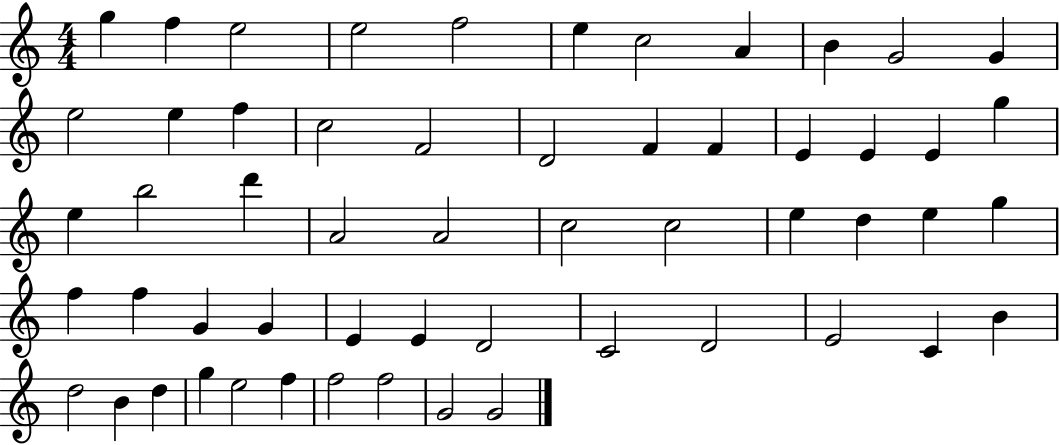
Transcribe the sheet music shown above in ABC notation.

X:1
T:
M:4/4
L:1/8
K:C
g2 f2 e4 | e4 f4 | e2 c4 A2 | B2 G4 G2 |
e4 e2 f2 | c4 F4 | D4 F2 F2 | E2 E2 E2 g2 |
e2 b4 d'2 | A4 A4 | c4 c4 | e2 d2 e2 g2 |
f2 f2 G2 G2 | E2 E2 D4 | C4 D4 | E4 C2 B2 |
d4 B2 d2 | g2 e4 f2 | f4 f4 | G4 G4 |]